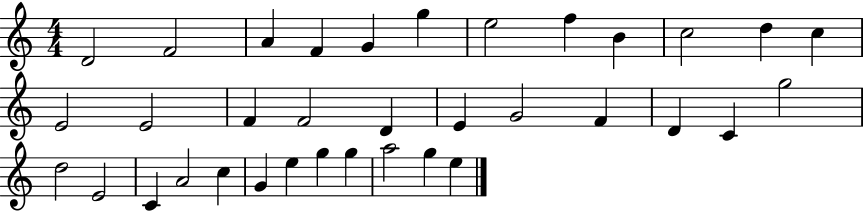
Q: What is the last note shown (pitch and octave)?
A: E5